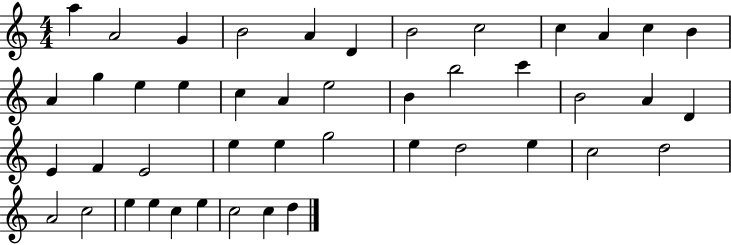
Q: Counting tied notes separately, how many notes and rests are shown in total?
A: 45